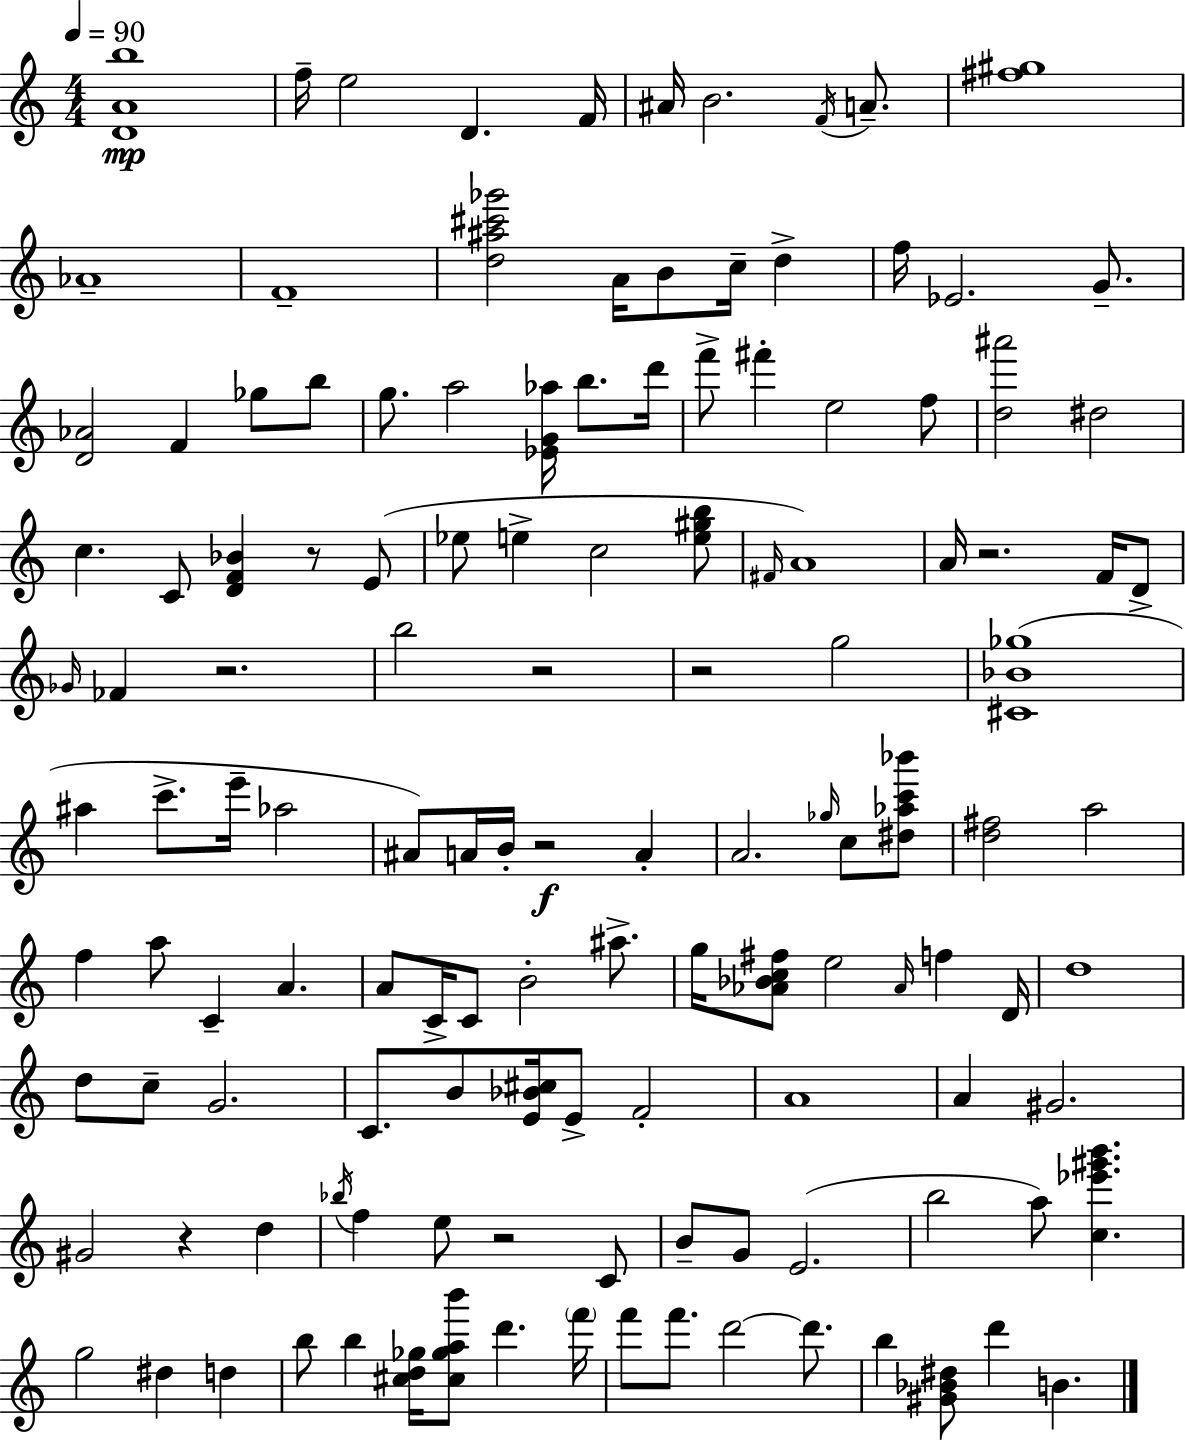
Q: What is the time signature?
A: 4/4